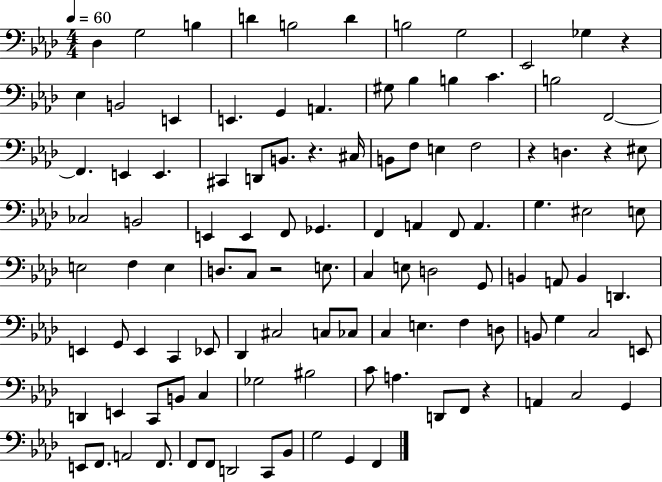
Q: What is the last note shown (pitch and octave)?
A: F2